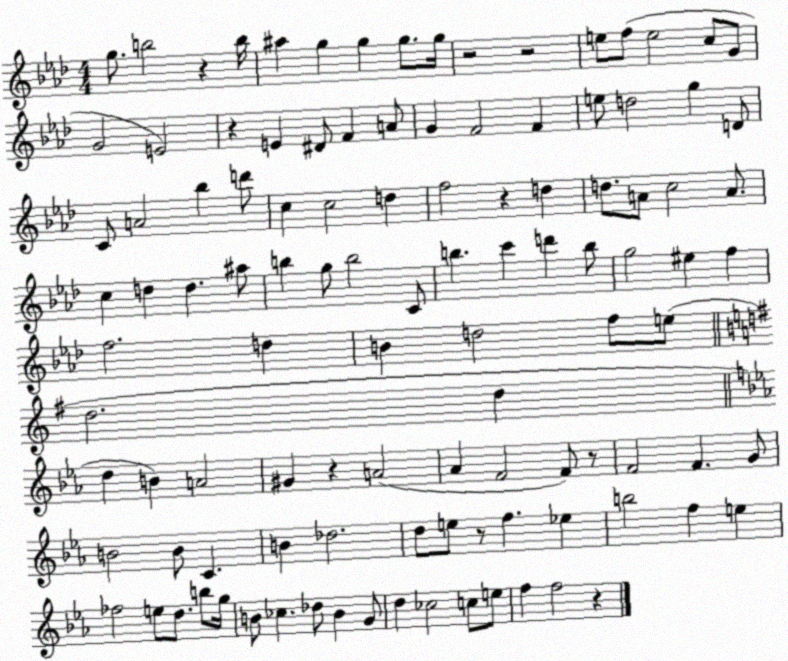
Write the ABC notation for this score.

X:1
T:
M:4/4
L:1/8
K:Ab
g3/2 =b4 z2 =b/2 | ^a2 g2 g2 g3/2 g/2 | z4 z4 | =e (f =e4 c G |
G4 =E4) | z2 =E2 ^D F2 =A | G2 F4 F2 | =e =d4 g2 =D |
C =A4 b2 =d' | c2 c4 =d2 | f4 z2 =d2 | =d3/2 =A c4 =A3/2 |
c2 =d2 =d3 ^a | =b2 g =b4 C | =b3 c'2 =d'2 =b | g4 ^e2 f2 |
f6 =d2 | =B2 =d4 f (=e ||
K:G
d6 d2 ||
K:Cm
d2 =B2) =A4 | ^G2 z2 (=A4 | A2 F4 F) z | F4 F3 G |
=B4 =B C3 | =B2 _d6 | d =e z f3 _e2 | =b4 f2 =e2 |
_f4 =e d3/2 =b g/2 | =B _c3 _d =B2 G | d2 _c4 =c =e | f2 f4 z2 |]